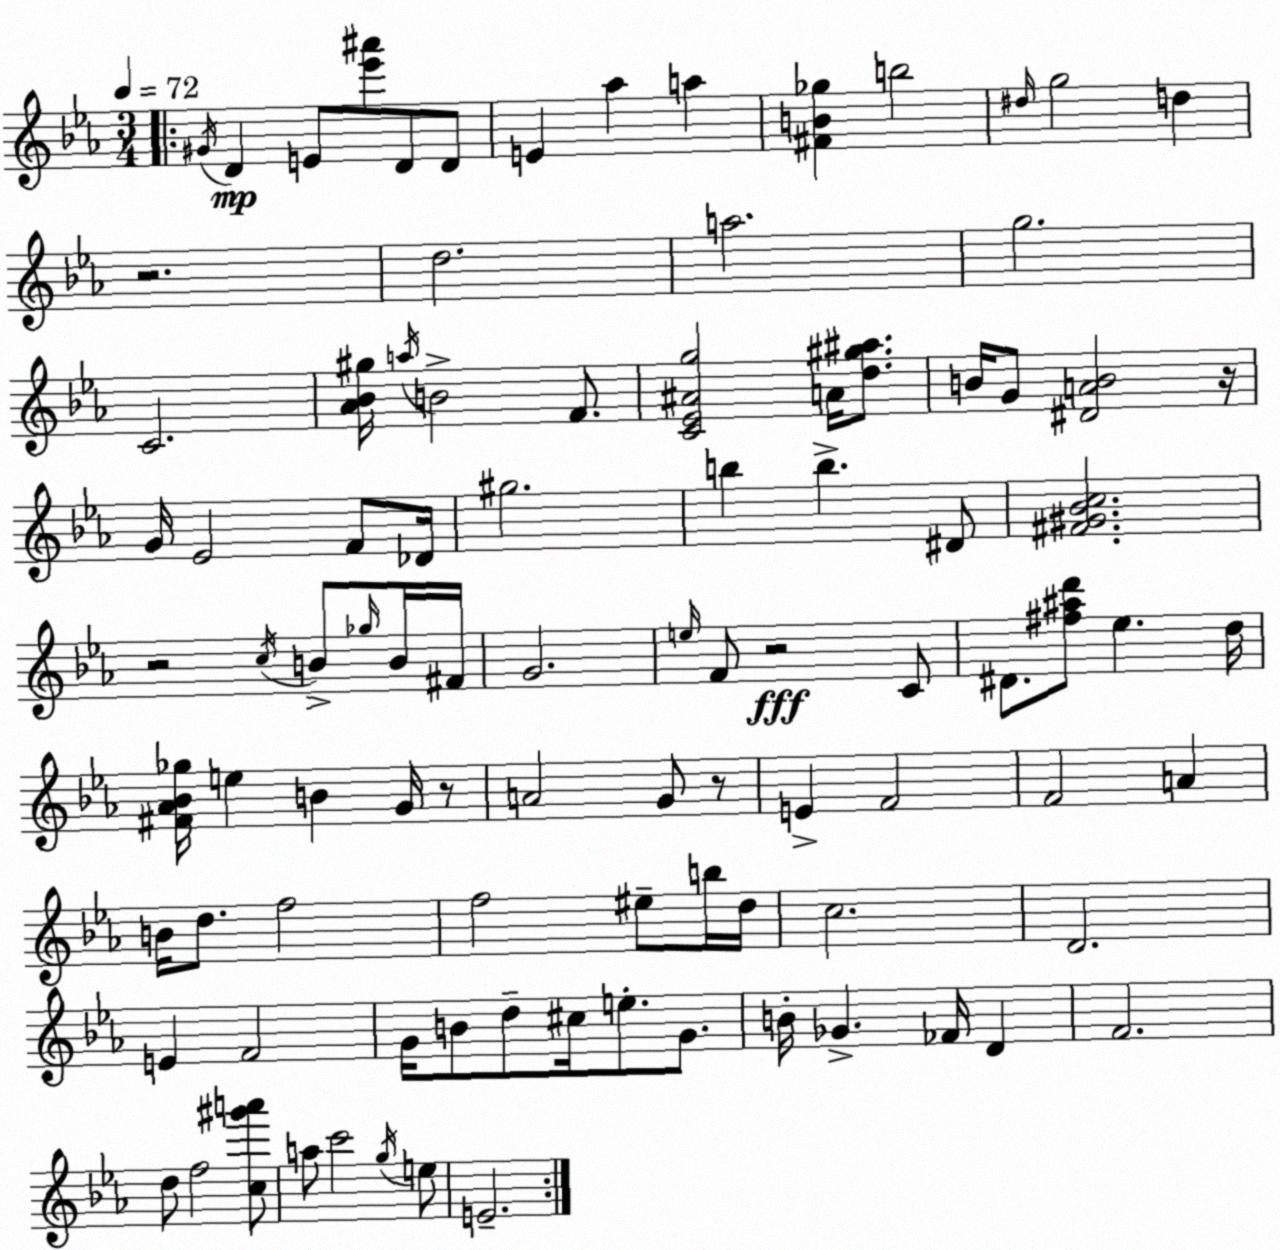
X:1
T:
M:3/4
L:1/8
Q:1/4=72
K:Cm
|: {/^G/2} !mp!D2 =E [_e'^a'] D D | =E2 a2 =a2 | [^F=B_g]2 =b4 | {^d/2} g4 =d2 |
z6 | d6 | =a6 | g6 |
C6 | [AB^g]/2 {/=a/2} !accent!=B4 F3/2 | [CE^Ag]4 =A/2 [d^g^a]3/2 | =B/2 G [^D=A=B]4 z/2 |
G/2 E4 F _D/2 | ^g6 | =b2 !accent!=b3 ^D | [^F^GBc]6 |
z4 {/c/2} !accent!=B {_g/2} =B/2 ^F/2 | G6 | {=e/2} F !fff!z4 C | ^D3/2 [^f^a=d'] e3 =d/2 |
[^FAB_g]/2 =e2 =B2 =G/2 z | =A4 G z | !accent!=E2 F4 | F4 =A2 |
=B/2 d3/2 f4 | f4 !tenuto!^e =b/2 d/2 | c6 | D6 |
=E2 F4 | G/2 =B !tenuto!d ^c/2 .=e3/2 G3/2 | .=B/2 !accent!_G3 _F/2 D2 | F6 |
d f4 [c^g'=a'] | =a c'4 {/g/2} =e | !tenuto!=E6 :|